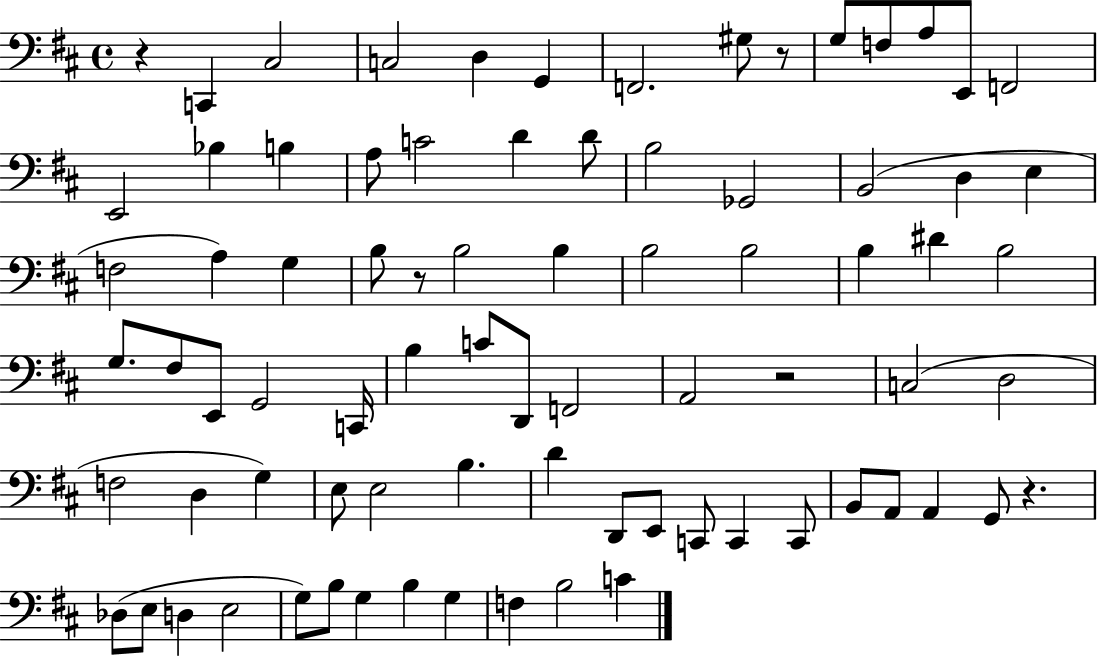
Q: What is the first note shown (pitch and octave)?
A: C2